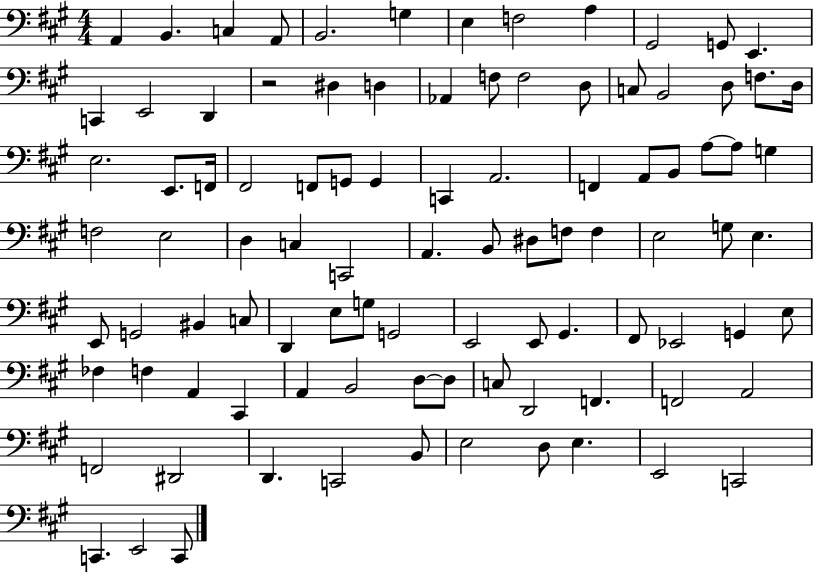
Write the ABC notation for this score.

X:1
T:
M:4/4
L:1/8
K:A clef=bass
A,,2 B,,3 =C,2 A,, | B,,6 =G,2 | E,2 =F,4 A,2 | G,,4 =G,, E,,3 |
=C,,2 E,,4 D,,2 | z4 ^D,2 =D,2 | _A,,2 =F, =F,4 D, | =C, B,,4 D, =F,3/2 D,/2 |
E,6 E,,3/2 =F,,/2 | F,,4 =F,, =G,, =G,,2 | =C,,2 A,,6 | =F,,2 A,, B,, A,- A, =G,2 |
=F,4 E,4 | D,2 =C,2 =C,,4 | A,,3 B,, ^D, =F, =F,2 | E,4 =G, E,3 |
E,, =G,,4 ^B,,2 =C, | D,,2 E, =G, =G,,4 | E,,4 E,, G,,3 | F,, _E,,4 =G,,2 =E, |
_F,2 =F,2 A,,2 C,,2 | A,,2 B,,4 D,- D, | =C, D,,4 =F,,3 | =F,,4 A,,4 |
=F,,4 ^D,,4 | D,,3 =C,,4 B,, | E,4 D, E,3 | E,,4 =C,,4 |
=C,,3 E,,4 =C,, |]